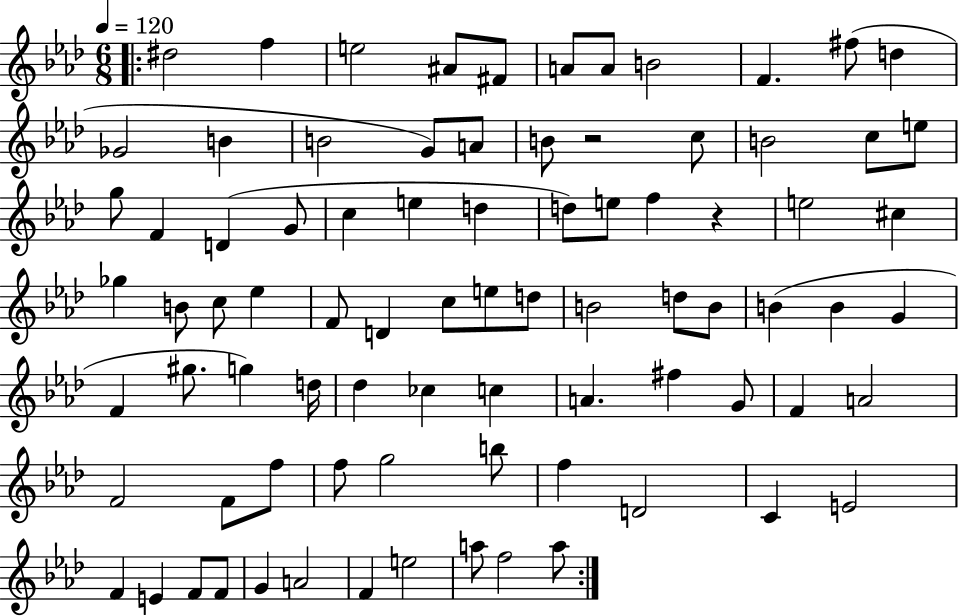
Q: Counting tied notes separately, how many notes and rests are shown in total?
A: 83